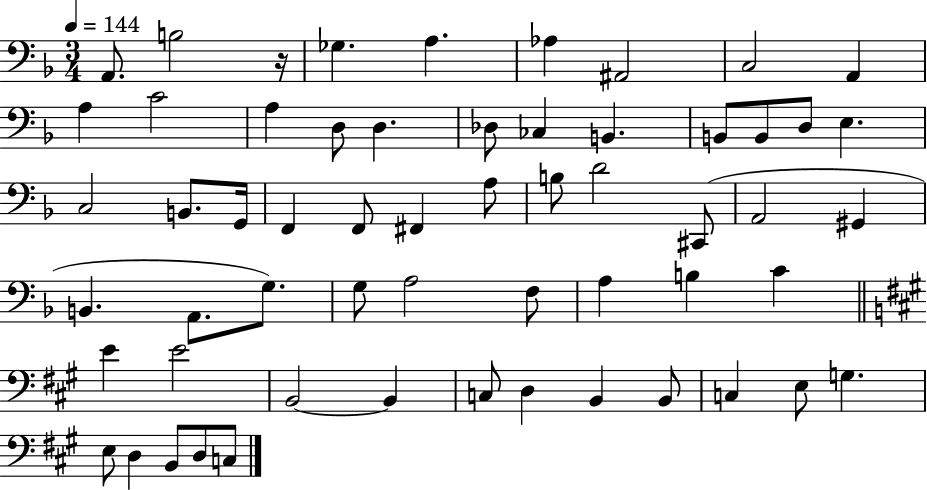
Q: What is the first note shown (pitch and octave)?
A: A2